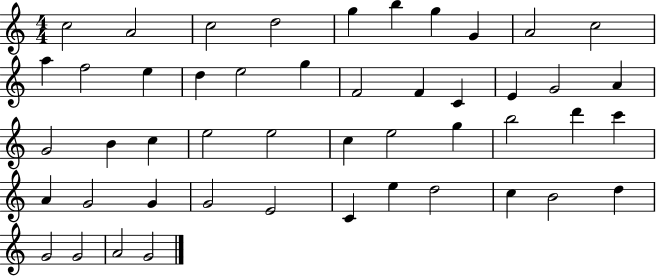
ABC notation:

X:1
T:
M:4/4
L:1/8
K:C
c4 A4 | c4 d4 | g2 b2 g2 G2 | A4 c4 |
a2 f4 e2 | d2 e4 g2 | F4 F2 C2 | E2 G4 A2 |
G4 B2 c2 | e4 e4 | c2 e4 g2 | b4 d'2 c'2 |
A2 G4 G2 | G4 E4 | C2 e2 d4 | c2 B4 d2 |
G4 G4 | A4 G4 |]